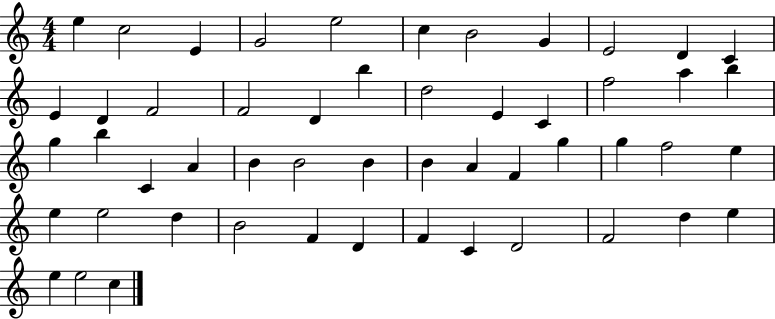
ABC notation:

X:1
T:
M:4/4
L:1/8
K:C
e2 c4 E2 | G4 e4 | c2 B4 G2 | E4 D2 C2 |
E2 D2 F4 | F4 D2 b2 | d4 E2 C2 | f4 a2 b2 |
g2 b2 C2 A2 | B2 B4 B2 | B2 A2 F2 g2 | g2 f4 e2 |
e2 e4 d2 | B4 F2 D2 | F2 C2 D4 | F4 d2 e2 |
e2 e4 c2 |]